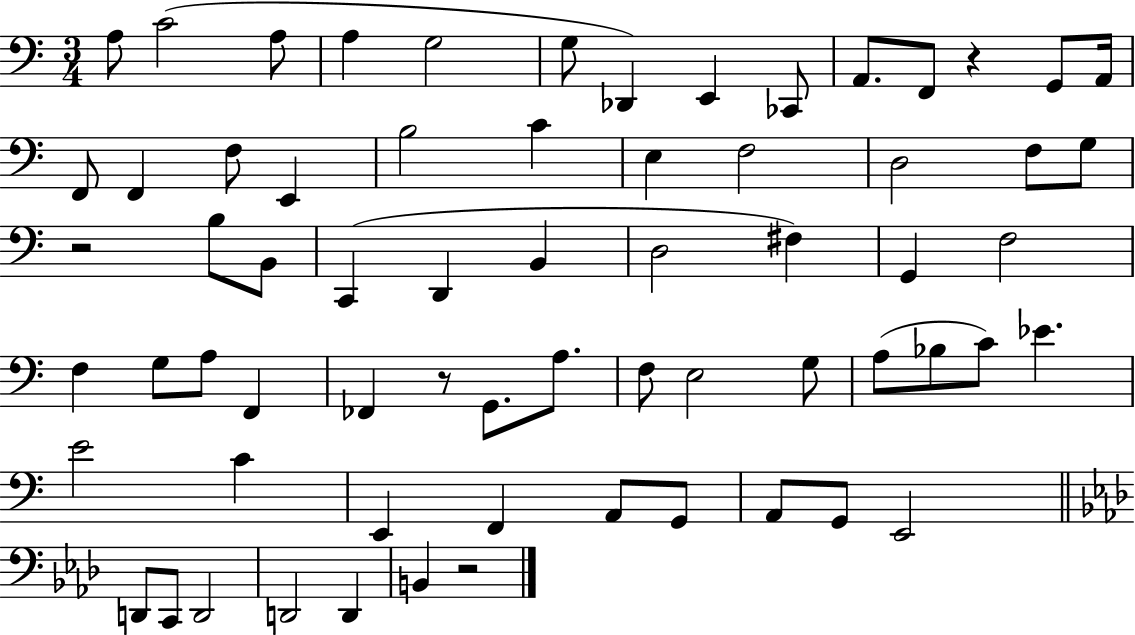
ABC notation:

X:1
T:
M:3/4
L:1/8
K:C clef=bass
A, (C4 A, | A,2 G,4 | G, _D,,2) E,,2 _C,, | A,,3/2 F,, z2 G,, A,,/2 |
F,, F,,2 F, E,,2 | B,4 C2 | E,2 F,4 | D,4 F, G, |
z4 B, B,, | (C,,2 D,,2 B,,2 | D,4 ^F,2) | G,,2 F,4 |
F,2 G, A, F,,2 | _F,,2 z G,,3/2 A,3/2 | F, E,4 G, | (A, _B, C) _E3 |
E4 C2 | E,,2 F,,2 A,, G,, | A,, G,, E,,4 ||
K:Ab clef=bass
=D,, C,, =D,,4 | =D,,4 =D,,2 | =B,,2 z4 |]